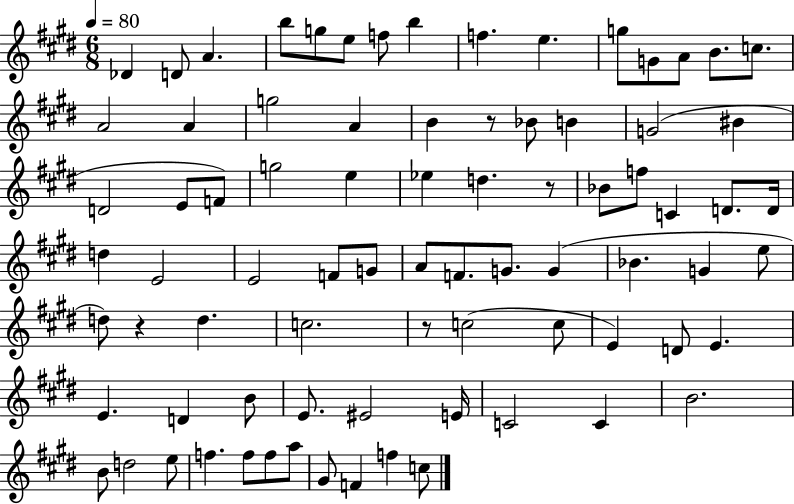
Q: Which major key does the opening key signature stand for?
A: E major